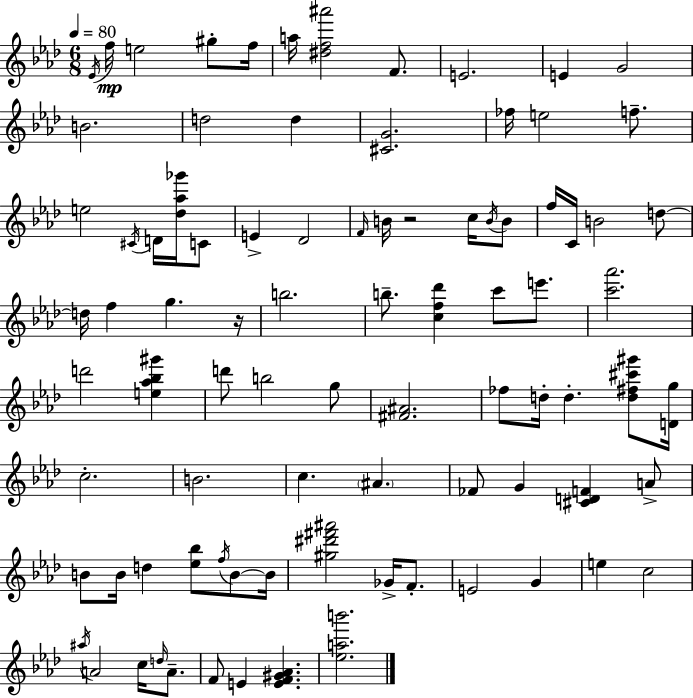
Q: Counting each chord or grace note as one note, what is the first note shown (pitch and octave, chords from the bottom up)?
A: Eb4